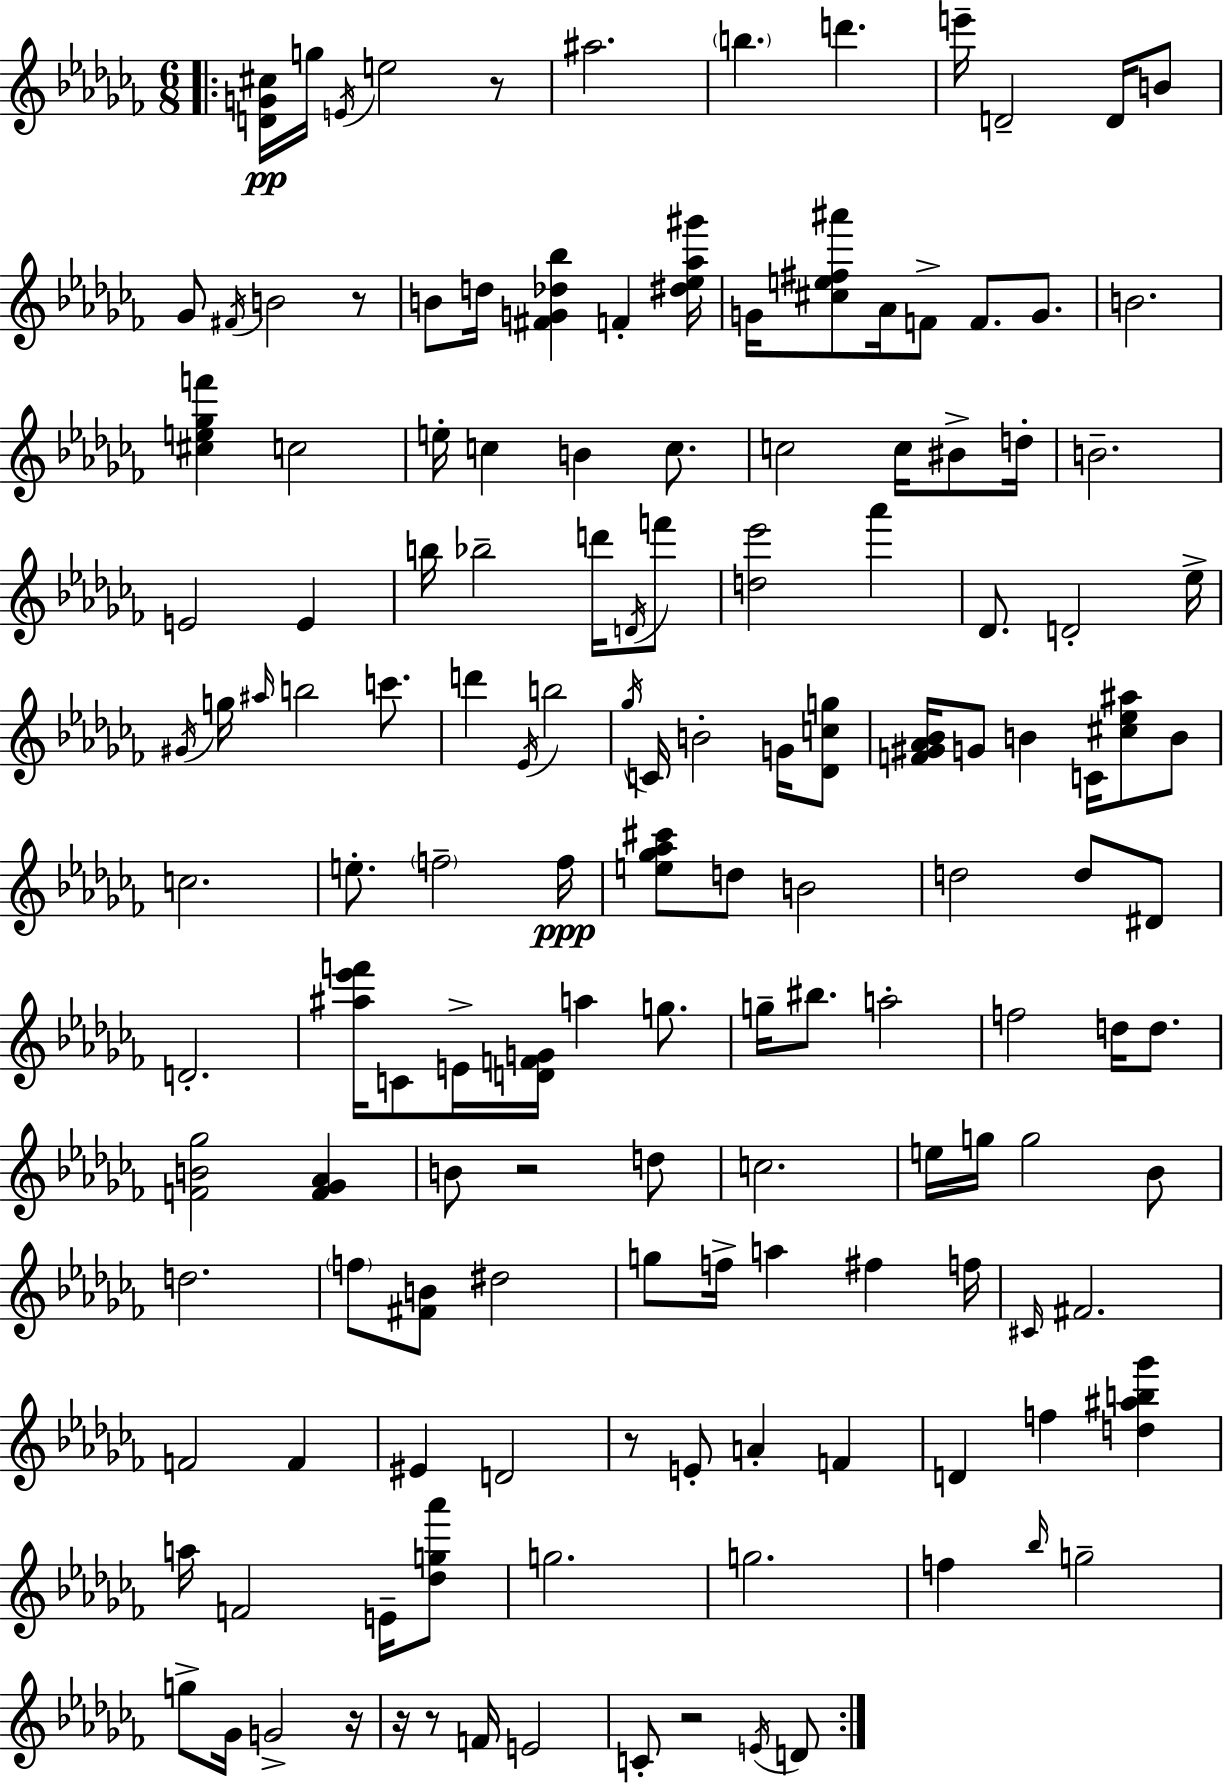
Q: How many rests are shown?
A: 8